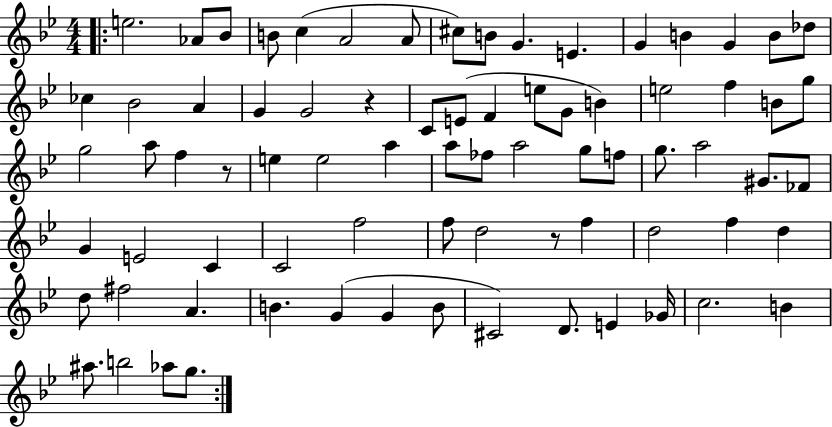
E5/h. Ab4/e Bb4/e B4/e C5/q A4/h A4/e C#5/e B4/e G4/q. E4/q. G4/q B4/q G4/q B4/e Db5/e Cb5/q Bb4/h A4/q G4/q G4/h R/q C4/e E4/e F4/q E5/e G4/e B4/q E5/h F5/q B4/e G5/e G5/h A5/e F5/q R/e E5/q E5/h A5/q A5/e Fb5/e A5/h G5/e F5/e G5/e. A5/h G#4/e. Fb4/e G4/q E4/h C4/q C4/h F5/h F5/e D5/h R/e F5/q D5/h F5/q D5/q D5/e F#5/h A4/q. B4/q. G4/q G4/q B4/e C#4/h D4/e. E4/q Gb4/s C5/h. B4/q A#5/e. B5/h Ab5/e G5/e.